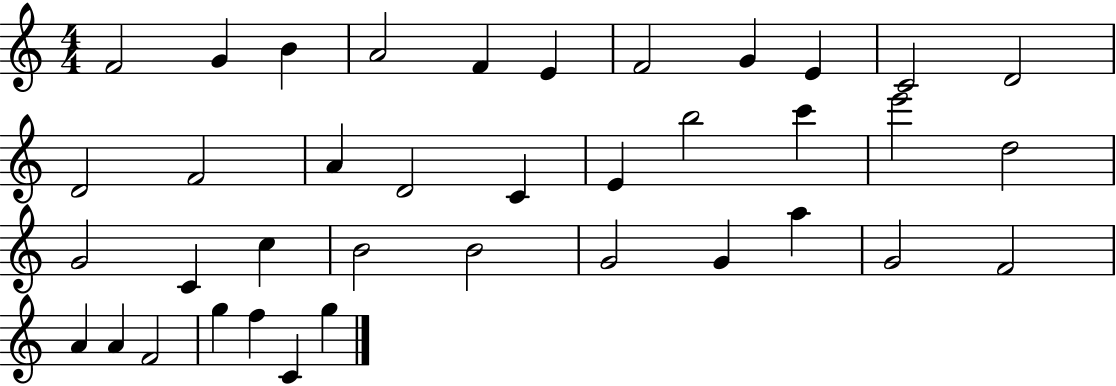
F4/h G4/q B4/q A4/h F4/q E4/q F4/h G4/q E4/q C4/h D4/h D4/h F4/h A4/q D4/h C4/q E4/q B5/h C6/q E6/h D5/h G4/h C4/q C5/q B4/h B4/h G4/h G4/q A5/q G4/h F4/h A4/q A4/q F4/h G5/q F5/q C4/q G5/q